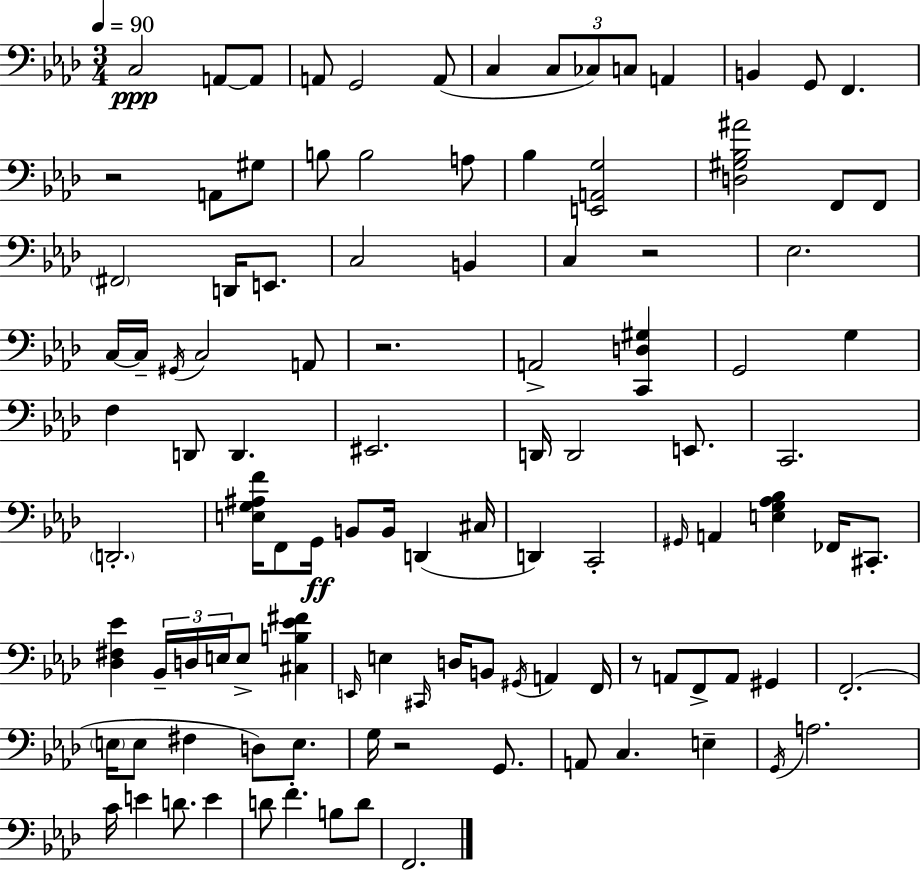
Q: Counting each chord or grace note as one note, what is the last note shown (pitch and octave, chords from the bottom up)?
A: F2